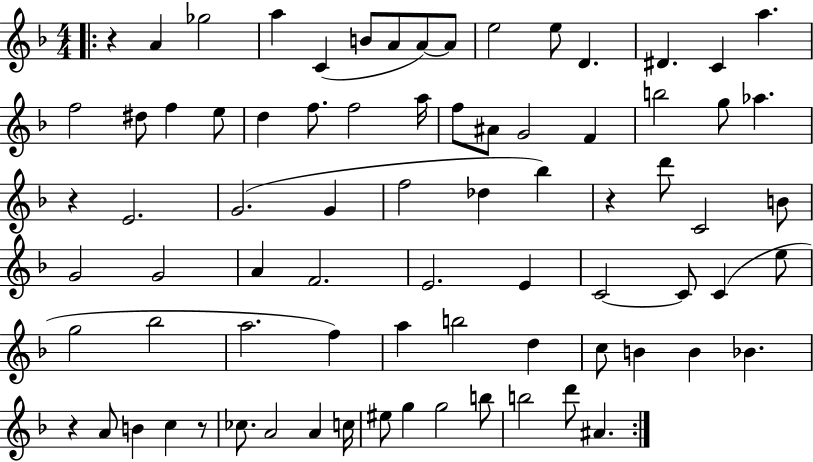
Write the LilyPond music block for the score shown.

{
  \clef treble
  \numericTimeSignature
  \time 4/4
  \key f \major
  \repeat volta 2 { \bar ".|:" r4 a'4 ges''2 | a''4 c'4( b'8 a'8 a'8~) a'8 | e''2 e''8 d'4. | dis'4. c'4 a''4. | \break f''2 dis''8 f''4 e''8 | d''4 f''8. f''2 a''16 | f''8 ais'8 g'2 f'4 | b''2 g''8 aes''4. | \break r4 e'2. | g'2.( g'4 | f''2 des''4 bes''4) | r4 d'''8 c'2 b'8 | \break g'2 g'2 | a'4 f'2. | e'2. e'4 | c'2~ c'8 c'4( e''8 | \break g''2 bes''2 | a''2. f''4) | a''4 b''2 d''4 | c''8 b'4 b'4 bes'4. | \break r4 a'8 b'4 c''4 r8 | ces''8. a'2 a'4 c''16 | eis''8 g''4 g''2 b''8 | b''2 d'''8 ais'4. | \break }
}